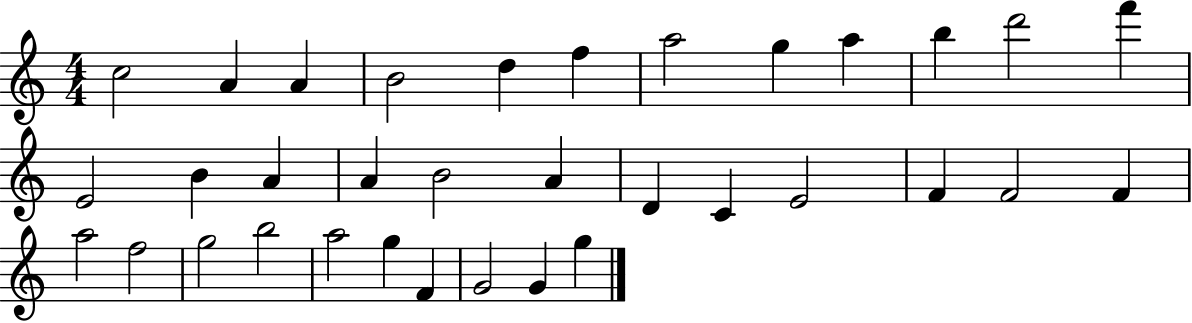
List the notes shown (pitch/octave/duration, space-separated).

C5/h A4/q A4/q B4/h D5/q F5/q A5/h G5/q A5/q B5/q D6/h F6/q E4/h B4/q A4/q A4/q B4/h A4/q D4/q C4/q E4/h F4/q F4/h F4/q A5/h F5/h G5/h B5/h A5/h G5/q F4/q G4/h G4/q G5/q